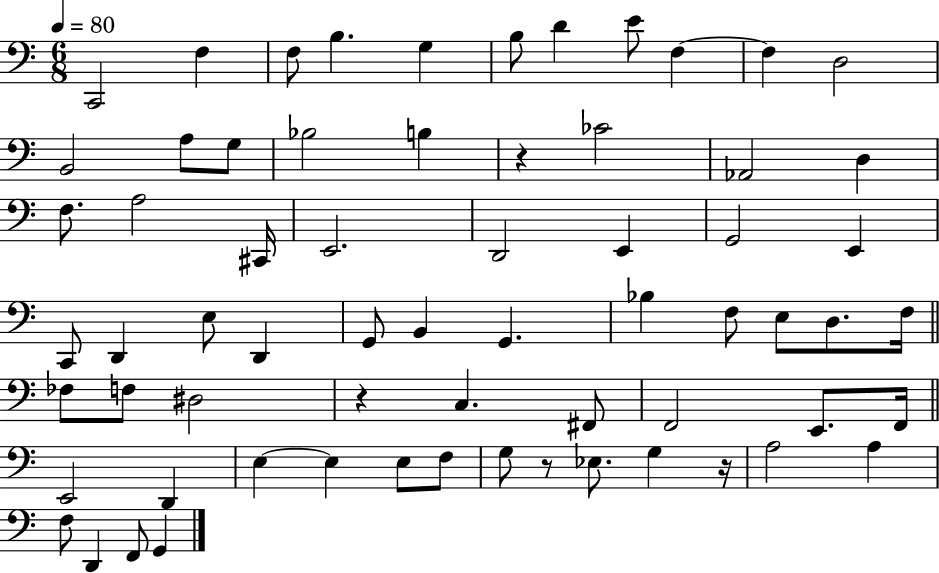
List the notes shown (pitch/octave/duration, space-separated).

C2/h F3/q F3/e B3/q. G3/q B3/e D4/q E4/e F3/q F3/q D3/h B2/h A3/e G3/e Bb3/h B3/q R/q Cb4/h Ab2/h D3/q F3/e. A3/h C#2/s E2/h. D2/h E2/q G2/h E2/q C2/e D2/q E3/e D2/q G2/e B2/q G2/q. Bb3/q F3/e E3/e D3/e. F3/s Fb3/e F3/e D#3/h R/q C3/q. F#2/e F2/h E2/e. F2/s E2/h D2/q E3/q E3/q E3/e F3/e G3/e R/e Eb3/e. G3/q R/s A3/h A3/q F3/e D2/q F2/e G2/q